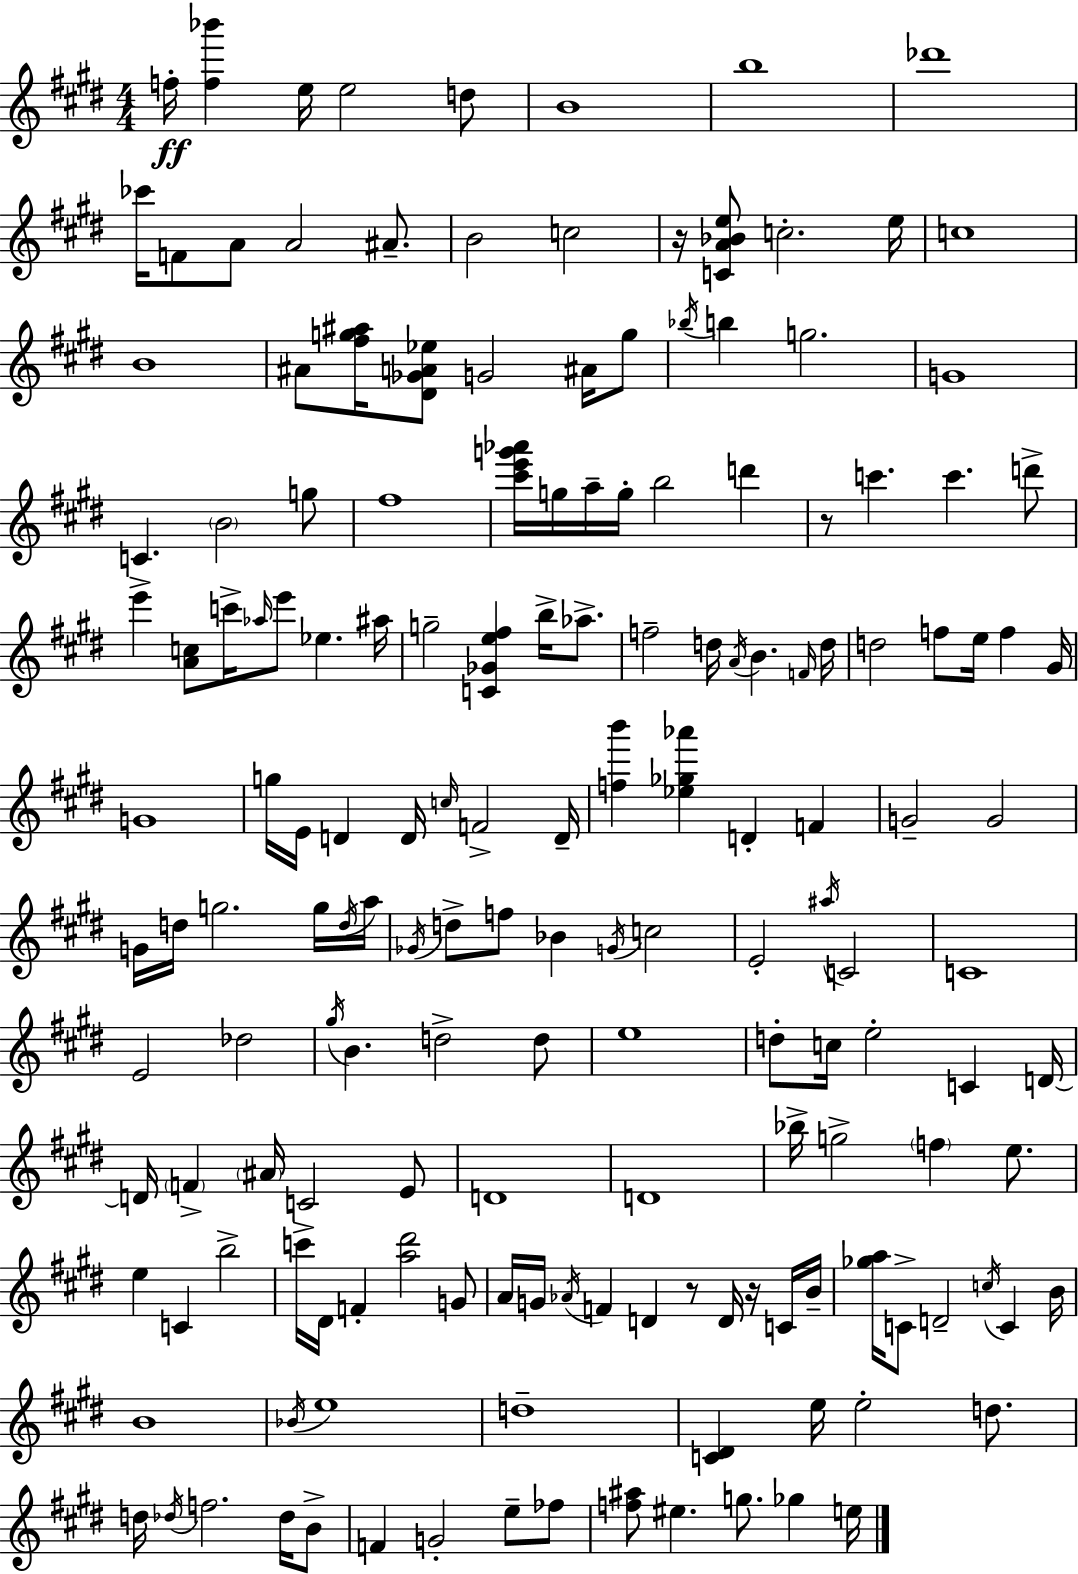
{
  \clef treble
  \numericTimeSignature
  \time 4/4
  \key e \major
  f''16-.\ff <f'' bes'''>4 e''16 e''2 d''8 | b'1 | b''1 | des'''1 | \break ces'''16 f'8 a'8 a'2 ais'8.-- | b'2 c''2 | r16 <c' a' bes' e''>8 c''2.-. e''16 | c''1 | \break b'1 | ais'8 <fis'' g'' ais''>16 <dis' ges' a' ees''>8 g'2 ais'16 g''8 | \acciaccatura { bes''16 } b''4 g''2. | g'1 | \break c'4. \parenthesize b'2 g''8 | fis''1 | <cis''' e''' g''' aes'''>16 g''16 a''16-- g''16-. b''2 d'''4 | r8 c'''4. c'''4. d'''8-> | \break e'''4-> <a' c''>8 c'''16-> \grace { aes''16 } e'''8 ees''4. ais''16 | g''2-- <c' ges' e'' fis''>4 b''16-> aes''8.-> | f''2-- d''16 \acciaccatura { a'16 } b'4. \grace { f'16 } d''16 | d''2 f''8 e''16 f''4 gis'16 | \break g'1 | g''16 e'16 d'4 d'16 \grace { c''16 } f'2-> d'16-- | <f'' b'''>4 <ees'' ges'' aes'''>4 d'4-. f'4 | g'2-- g'2 | \break g'16 d''16 g''2. g''16 \acciaccatura { d''16 } a''16 | \acciaccatura { ges'16 } d''8-> f''8 bes'4 \acciaccatura { g'16 } c''2 | e'2-. \acciaccatura { ais''16 } c'2 | c'1 | \break e'2 des''2 | \acciaccatura { gis''16 } b'4. d''2-> d''8 | e''1 | d''8-. c''16 e''2-. c'4 d'16~ | \break d'16 \parenthesize f'4-> \parenthesize ais'16 c'2 e'8 | d'1 | d'1 | bes''16-> g''2-> \parenthesize f''4 e''8. | \break e''4 c'4 b''2-> | c'''16-> dis'16 f'4-. <a'' dis'''>2 g'8 | a'16 g'16 \acciaccatura { aes'16 } f'4 d'4 r8 d'16 r16 c'16 b'16-- | <ges'' a''>16 c'8-> d'2-- \acciaccatura { c''16 } c'4 b'16 | \break b'1 | \acciaccatura { bes'16 } e''1 | d''1-- | <c' dis'>4 e''16 e''2-. d''8. | \break d''16 \acciaccatura { des''16 } f''2. des''16 b'8-> | f'4 g'2-. e''8-- fes''8 | <f'' ais''>8 eis''4. g''8. ges''4 e''16 | \bar "|."
}